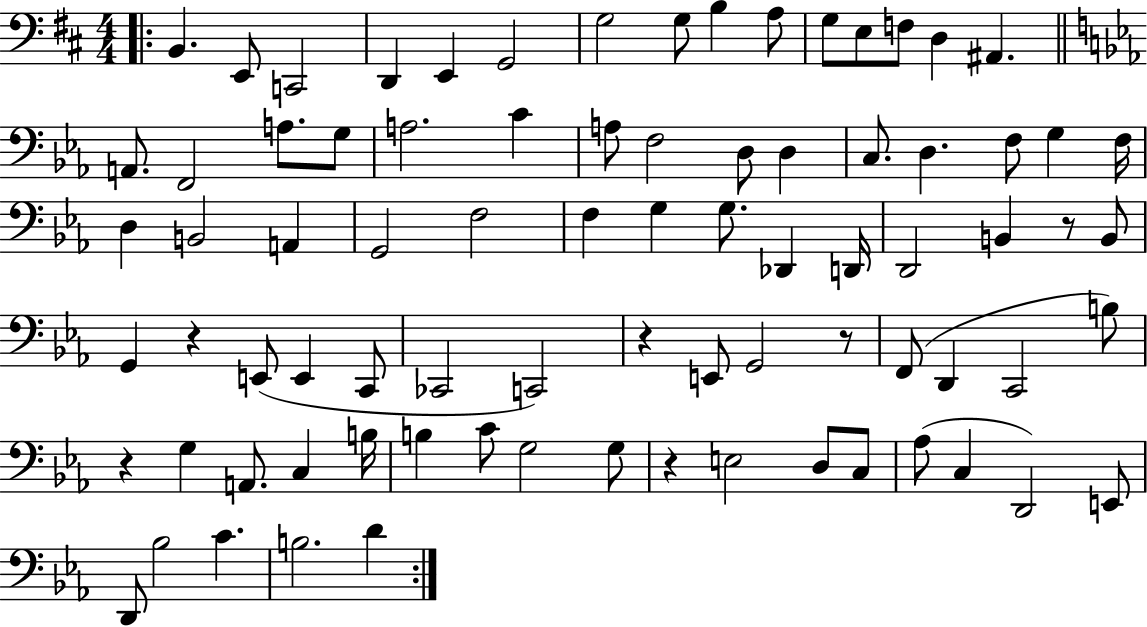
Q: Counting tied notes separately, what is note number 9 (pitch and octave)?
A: B3